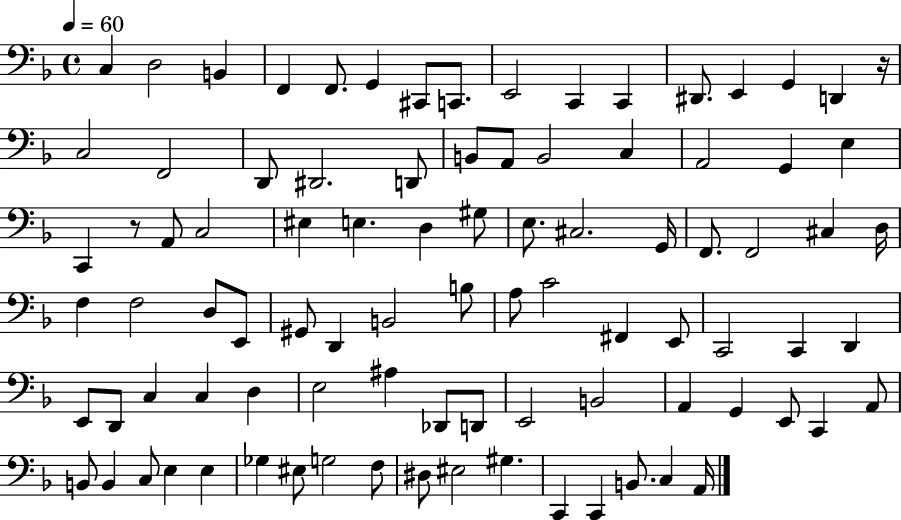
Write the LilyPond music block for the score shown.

{
  \clef bass
  \time 4/4
  \defaultTimeSignature
  \key f \major
  \tempo 4 = 60
  c4 d2 b,4 | f,4 f,8. g,4 cis,8 c,8. | e,2 c,4 c,4 | dis,8. e,4 g,4 d,4 r16 | \break c2 f,2 | d,8 dis,2. d,8 | b,8 a,8 b,2 c4 | a,2 g,4 e4 | \break c,4 r8 a,8 c2 | eis4 e4. d4 gis8 | e8. cis2. g,16 | f,8. f,2 cis4 d16 | \break f4 f2 d8 e,8 | gis,8 d,4 b,2 b8 | a8 c'2 fis,4 e,8 | c,2 c,4 d,4 | \break e,8 d,8 c4 c4 d4 | e2 ais4 des,8 d,8 | e,2 b,2 | a,4 g,4 e,8 c,4 a,8 | \break b,8 b,4 c8 e4 e4 | ges4 eis8 g2 f8 | dis8 eis2 gis4. | c,4 c,4 b,8. c4 a,16 | \break \bar "|."
}